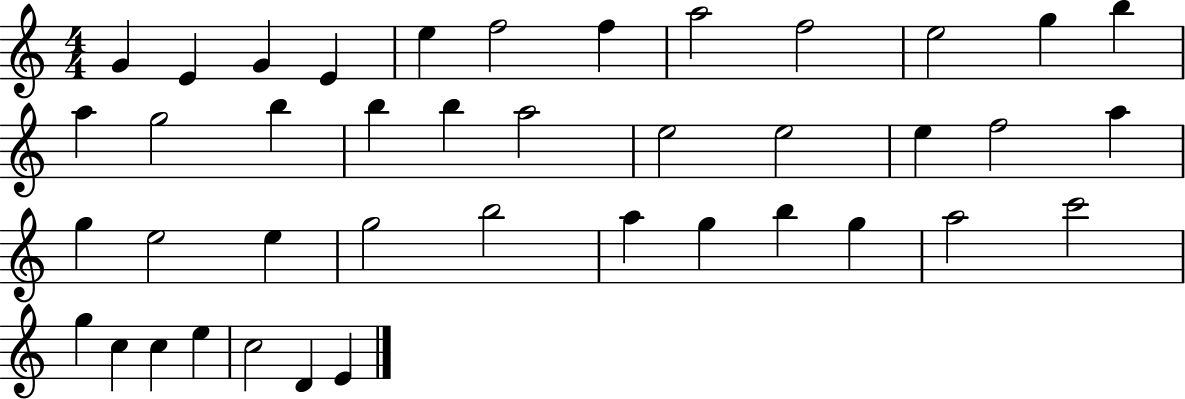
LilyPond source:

{
  \clef treble
  \numericTimeSignature
  \time 4/4
  \key c \major
  g'4 e'4 g'4 e'4 | e''4 f''2 f''4 | a''2 f''2 | e''2 g''4 b''4 | \break a''4 g''2 b''4 | b''4 b''4 a''2 | e''2 e''2 | e''4 f''2 a''4 | \break g''4 e''2 e''4 | g''2 b''2 | a''4 g''4 b''4 g''4 | a''2 c'''2 | \break g''4 c''4 c''4 e''4 | c''2 d'4 e'4 | \bar "|."
}